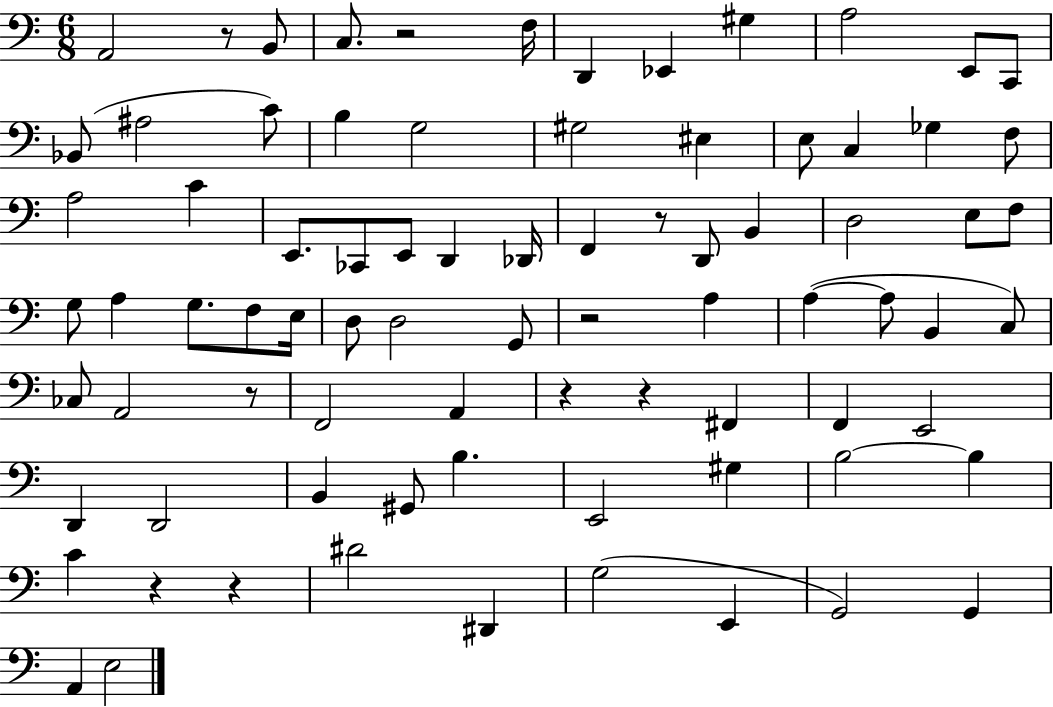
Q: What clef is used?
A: bass